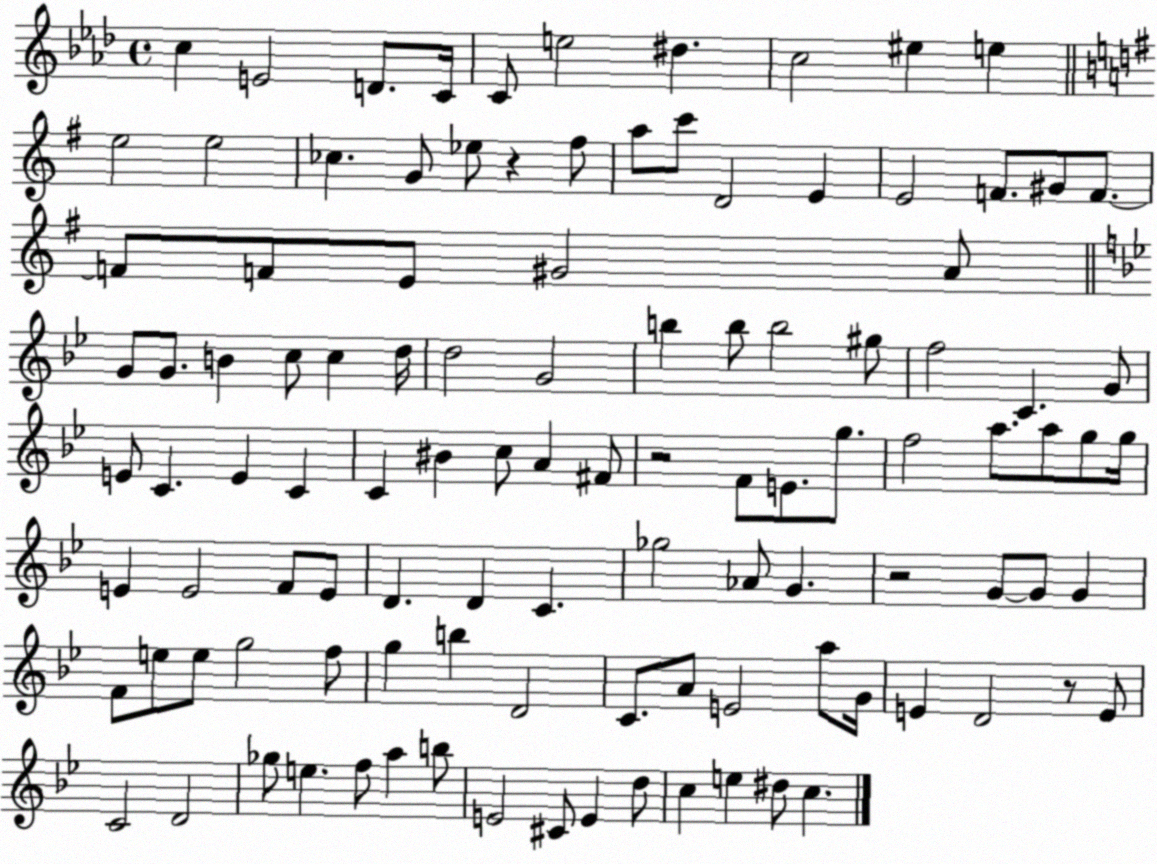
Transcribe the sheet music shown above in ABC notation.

X:1
T:
M:C
L:1/8
K:Ab
c2 =E4 =D3/2 C/2 | C =e4 ^d3 | c4 ^e2 =e2 ||
K:G
e4 e4 | _c3 G _e z2 f | a c' D4 E2 | E4 =F3/2 ^G =F3/2- |
=F =F E ^G4 A ||
K:Gm
G G3/2 =B2 c c2 d/2 | d4 G4 | =b2 =b =b4 ^g | f4 C3 G |
=E C3 =E2 C2 | C2 ^B2 c A2 ^F | z4 F =E3/2 g3/2 | f4 a3/2 a g g/2 |
=E2 =E4 F =E | D3 D2 C3 | _g4 _A =G3 | z4 G- G G2 |
F =e =e g4 f | g2 =b2 D4 | C3/2 A =E4 a G/2 | =E2 D4 z =E |
C4 D4 | _g =e3 f a2 =b | =E4 ^C =E2 d | c2 =e2 ^d c3 |]